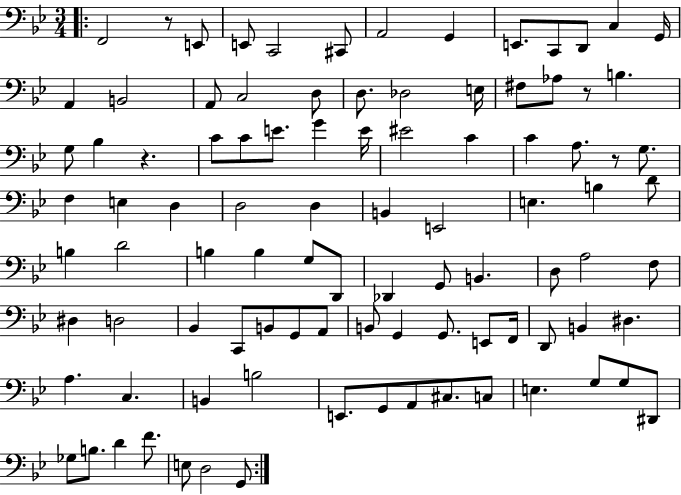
F2/h R/e E2/e E2/e C2/h C#2/e A2/h G2/q E2/e. C2/e D2/e C3/q G2/s A2/q B2/h A2/e C3/h D3/e D3/e. Db3/h E3/s F#3/e Ab3/e R/e B3/q. G3/e Bb3/q R/q. C4/e C4/e E4/e. G4/q E4/s E#4/h C4/q C4/q A3/e. R/e G3/e. F3/q E3/q D3/q D3/h D3/q B2/q E2/h E3/q. B3/q D4/e B3/q D4/h B3/q B3/q G3/e D2/e Db2/q G2/e B2/q. D3/e A3/h F3/e D#3/q D3/h Bb2/q C2/e B2/e G2/e A2/e B2/e G2/q G2/e. E2/e F2/s D2/e B2/q D#3/q. A3/q. C3/q. B2/q B3/h E2/e. G2/e A2/e C#3/e. C3/e E3/q. G3/e G3/e D#2/e Gb3/e B3/e. D4/q F4/e. E3/e D3/h G2/e